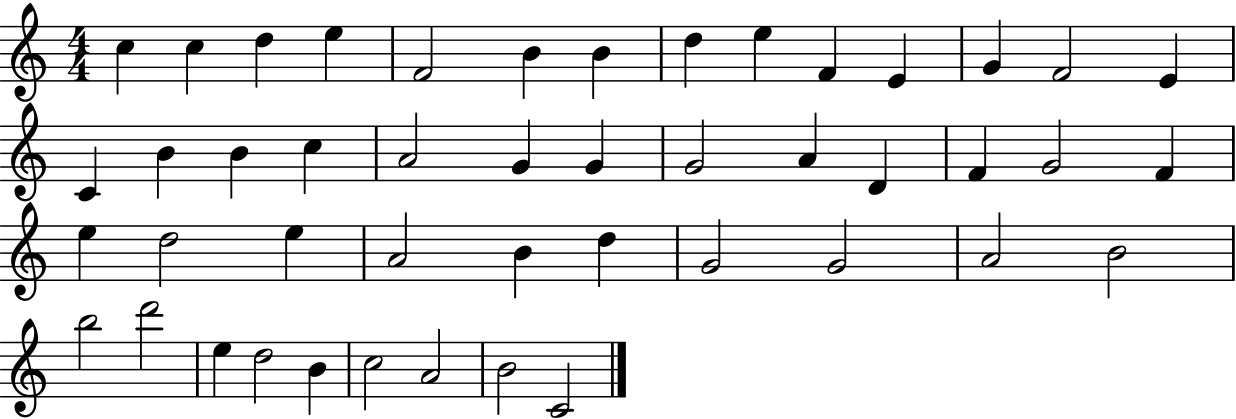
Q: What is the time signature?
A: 4/4